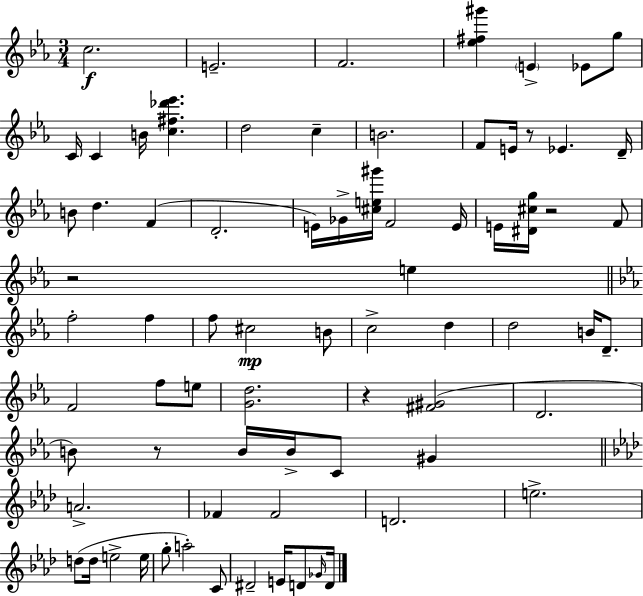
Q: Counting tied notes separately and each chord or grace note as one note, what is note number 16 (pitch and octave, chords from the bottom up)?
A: E4